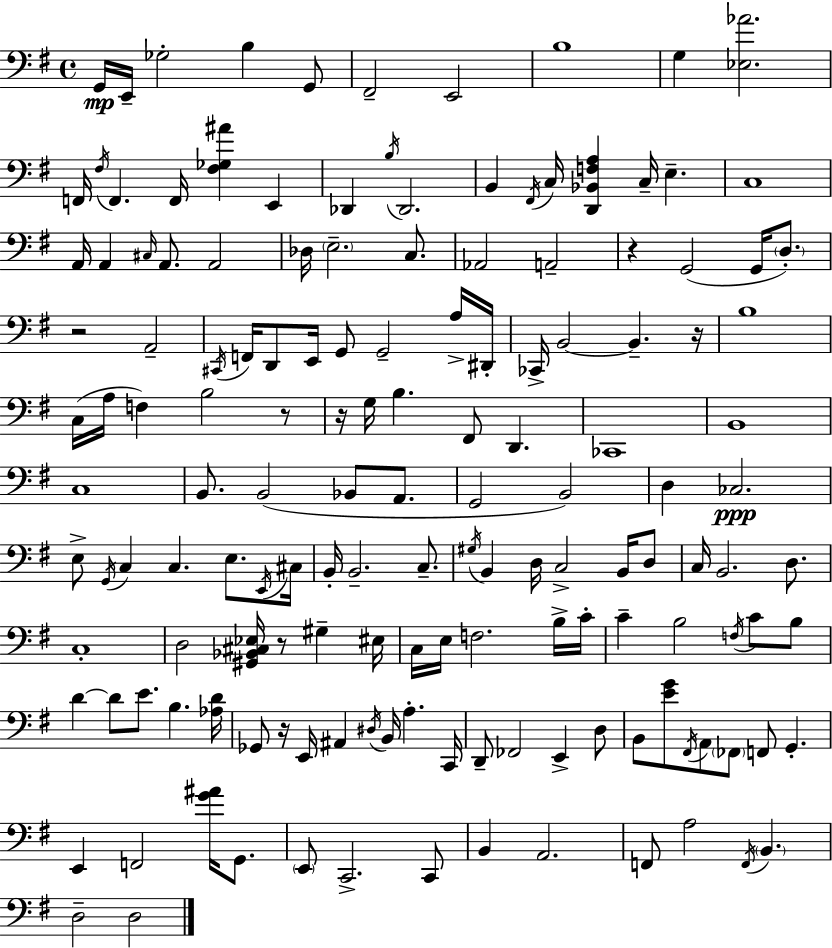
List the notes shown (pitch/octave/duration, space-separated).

G2/s E2/s Gb3/h B3/q G2/e F#2/h E2/h B3/w G3/q [Eb3,Ab4]/h. F2/s {F#3/s} F2/q. F2/s [F#3,Gb3,A#4]/q E2/q Db2/q {B3/s} Db2/h. B2/q {F#2/s} C3/s [D2,Bb2,F3,A3]/q C3/s E3/q. C3/w A2/s A2/q {C#3/s} A2/e. A2/h Db3/s E3/h. C3/e. Ab2/h A2/h R/q G2/h G2/s D3/e. R/h A2/h {C#2/s} F2/s D2/e E2/s G2/e G2/h A3/s D#2/s Cb2/s B2/h B2/q. R/s B3/w C3/s A3/s F3/q B3/h R/e R/s G3/s B3/q. F#2/e D2/q. Cb2/w B2/w C3/w B2/e. B2/h Bb2/e A2/e. G2/h B2/h D3/q Cb3/h. E3/e {G2/s} C3/q C3/q. E3/e. {E2/s} C#3/s B2/s B2/h. C3/e. {G#3/s} B2/q D3/s C3/h B2/s D3/e C3/s B2/h. D3/e. C3/w D3/h [G#2,Bb2,C#3,Eb3]/s R/e G#3/q E#3/s C3/s E3/s F3/h. B3/s C4/s C4/q B3/h {F3/s} C4/e B3/e D4/q D4/e E4/e. B3/q. [Ab3,D4]/s Gb2/e R/s E2/s A#2/q {D#3/s} B2/s A3/q. C2/s D2/e Fb2/h E2/q D3/e B2/e [E4,G4]/e {F#2/s} A2/e Fb2/e F2/e G2/q. E2/q F2/h [G4,A#4]/s G2/e. E2/e C2/h. C2/e B2/q A2/h. F2/e A3/h {F2/s} B2/q. D3/h D3/h